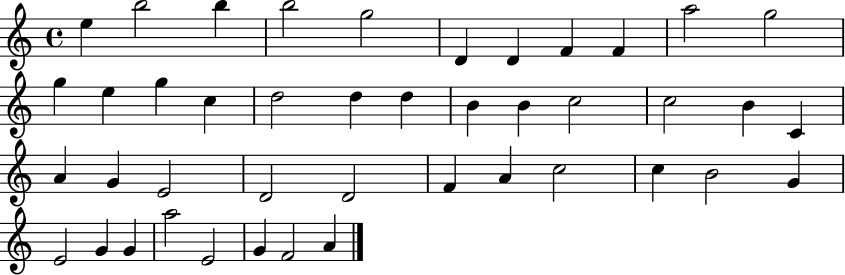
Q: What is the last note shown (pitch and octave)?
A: A4